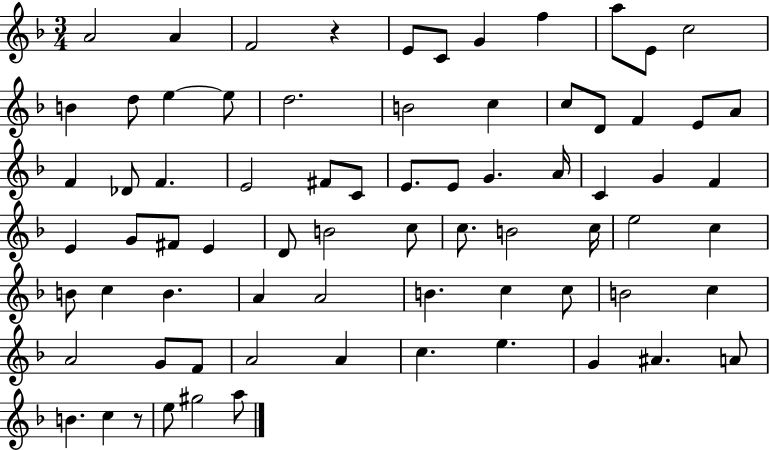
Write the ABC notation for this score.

X:1
T:
M:3/4
L:1/8
K:F
A4 A2 | F4 z2 | E C G2 f2 | a E c4 |
=B2 d e2- e | d6 | =B4 c2 | c D F2 E A |
F2 _D F3 | E4 ^F C | E3/2 E G3 A/2 | C2 G2 F2 |
E2 G ^F E2 | D =B4 c | c3/2 =B4 c/2 | e4 c2 |
=B c2 =B3 | A2 A4 | =B3 c2 c | =B4 c2 |
A4 G F | A4 A2 | c3 e3 | G2 ^A3 =A |
=B3 c2 z | e ^g4 a |]